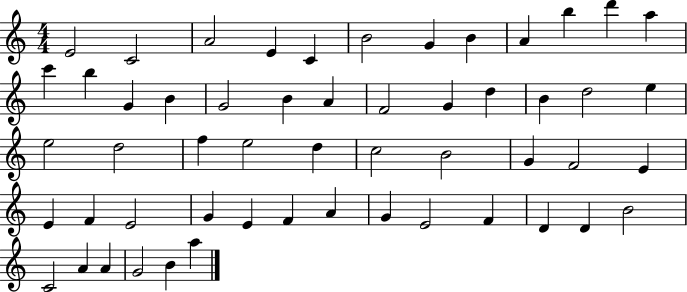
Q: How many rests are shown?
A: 0